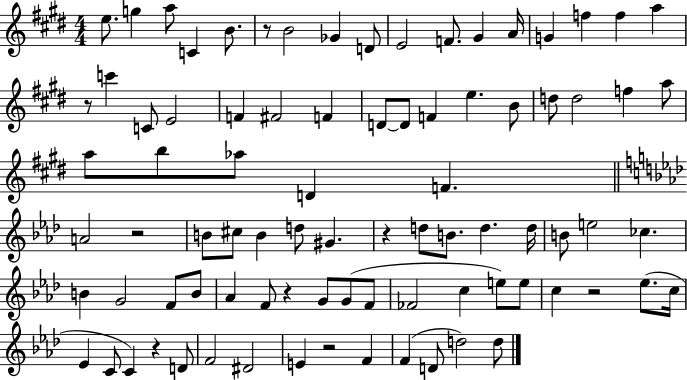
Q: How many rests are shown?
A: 8